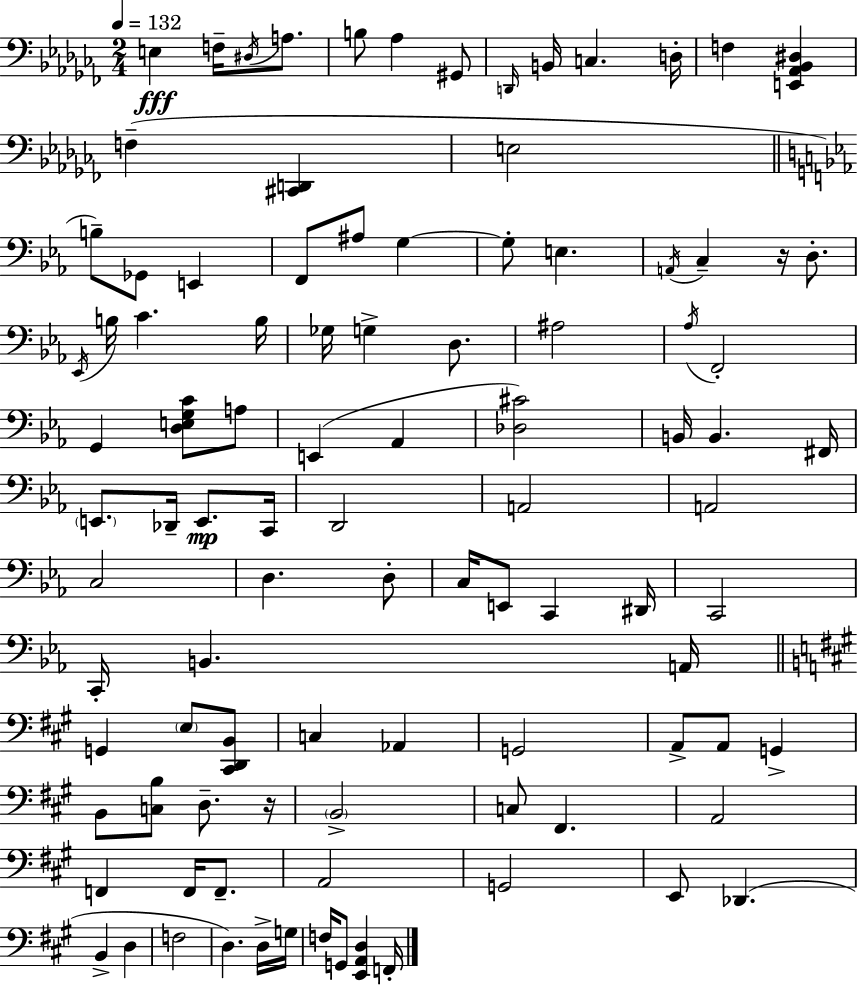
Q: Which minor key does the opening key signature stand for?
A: Ab minor